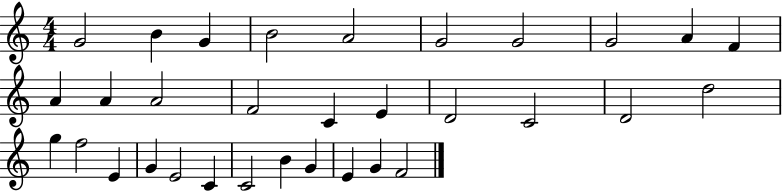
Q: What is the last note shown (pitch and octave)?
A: F4